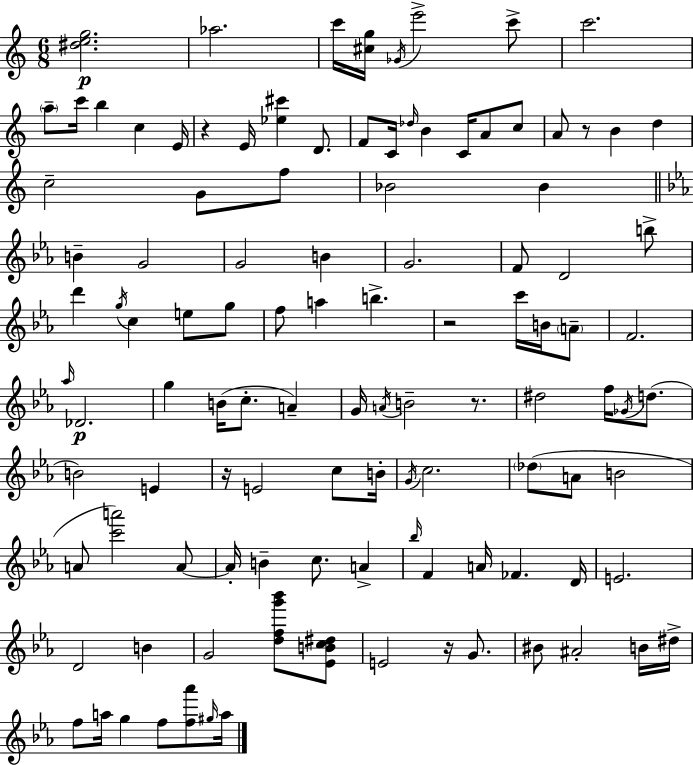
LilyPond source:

{
  \clef treble
  \numericTimeSignature
  \time 6/8
  \key a \minor
  <dis'' e'' g''>2.\p | aes''2. | c'''16 <cis'' g''>16 \acciaccatura { ges'16 } e'''2-> c'''8-> | c'''2. | \break \parenthesize a''8-- c'''16 b''4 c''4 e'16 | r4 e'16 <ees'' cis'''>4 d'8. | f'8 c'16 \grace { des''16 } b'4 c'16 a'8 c''8 | a'8 r8 b'4 d''4 | \break c''2-- g'8 f''8 | bes'2 bes'4 | \bar "||" \break \key c \minor b'4-- g'2 | g'2 b'4 | g'2. | f'8 d'2 b''8-> | \break d'''4 \acciaccatura { g''16 } c''4 e''8 g''8 | f''8 a''4 b''4.-> | r2 c'''16 b'16 \parenthesize a'8-- | f'2. | \break \grace { aes''16 } des'2.\p | g''4 b'16( c''8.-. a'4--) | g'16 \acciaccatura { a'16 } b'2-- r8. | dis''2 f''16 \acciaccatura { ges'16 }( d''8. | \break b'2) e'4 | r16 e'2 c''8 b'16-. | \acciaccatura { g'16 } c''2. | \parenthesize des''8( a'8 b'2 | \break a'8 <c''' a'''>2) a'8~ | a'16-. b'4-- c''8. a'4-> | \grace { bes''16 } f'4 a'16 fes'4. d'16 | e'2. | \break d'2 b'4 | g'2 <d'' f'' g''' bes'''>8 <ees' b' c'' dis''>8 | e'2 r16 g'8. | bis'8 ais'2-. b'16 dis''16-> | \break f''8 a''16 g''4 f''8 <f'' aes'''>8 \grace { gis''16 } a''16 | \bar "|."
}